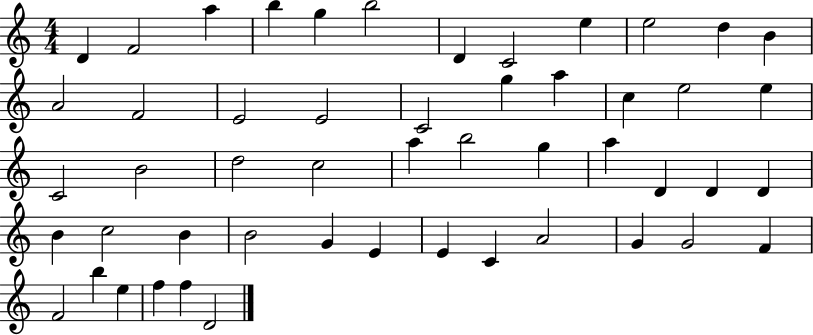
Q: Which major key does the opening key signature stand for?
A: C major